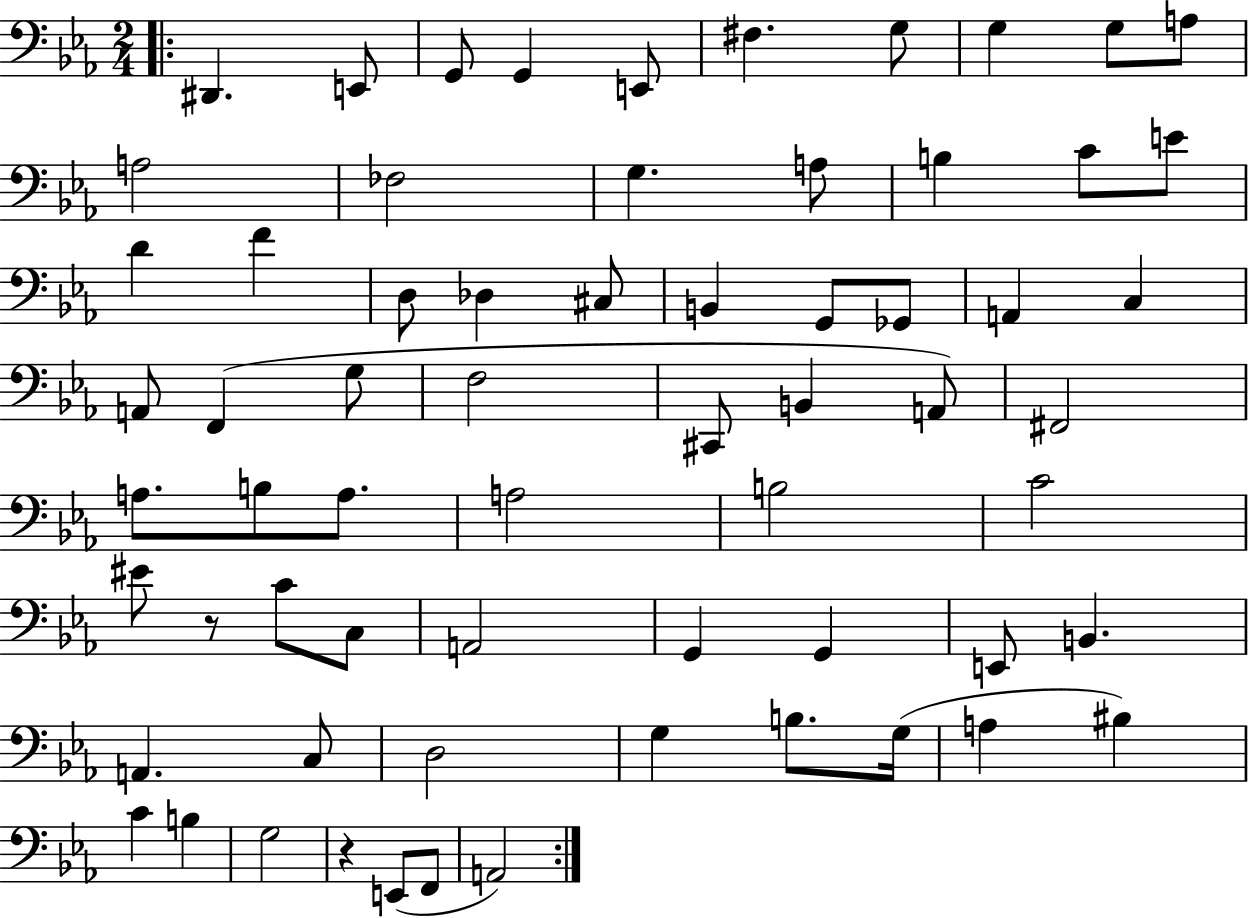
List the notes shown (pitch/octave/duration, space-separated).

D#2/q. E2/e G2/e G2/q E2/e F#3/q. G3/e G3/q G3/e A3/e A3/h Fb3/h G3/q. A3/e B3/q C4/e E4/e D4/q F4/q D3/e Db3/q C#3/e B2/q G2/e Gb2/e A2/q C3/q A2/e F2/q G3/e F3/h C#2/e B2/q A2/e F#2/h A3/e. B3/e A3/e. A3/h B3/h C4/h E#4/e R/e C4/e C3/e A2/h G2/q G2/q E2/e B2/q. A2/q. C3/e D3/h G3/q B3/e. G3/s A3/q B#3/q C4/q B3/q G3/h R/q E2/e F2/e A2/h